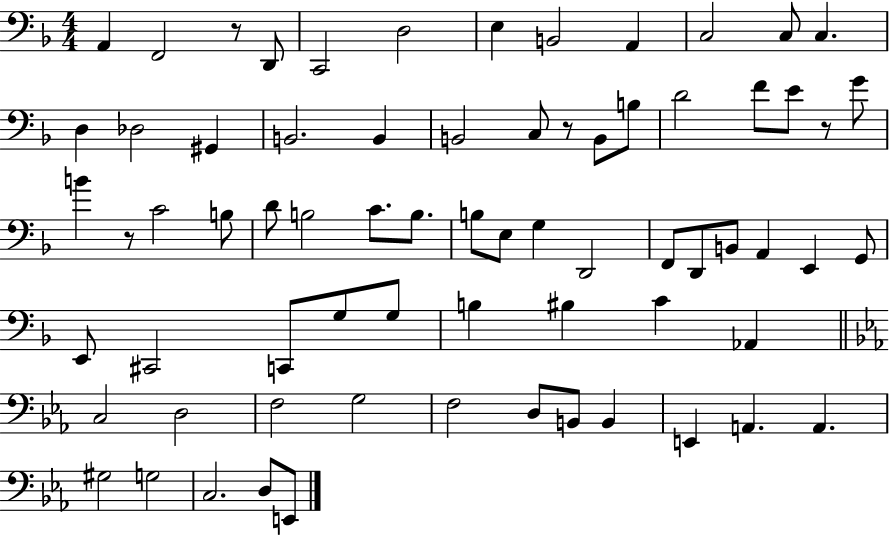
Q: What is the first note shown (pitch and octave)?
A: A2